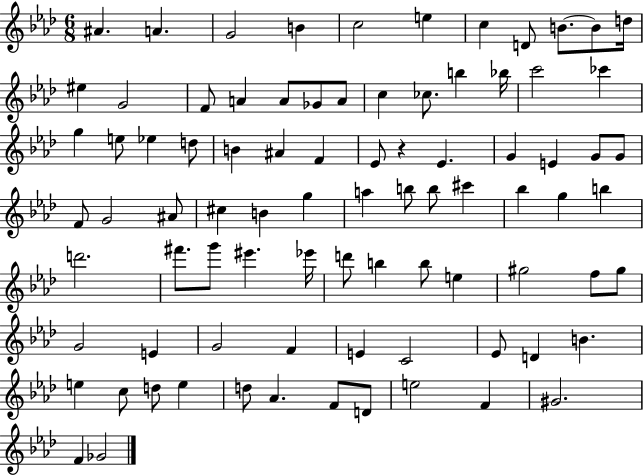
{
  \clef treble
  \numericTimeSignature
  \time 6/8
  \key aes \major
  ais'4. a'4. | g'2 b'4 | c''2 e''4 | c''4 d'8 b'8.~ b'8 d''16 | \break eis''4 g'2 | f'8 a'4 a'8 ges'8 a'8 | c''4 ces''8. b''4 bes''16 | c'''2 ces'''4 | \break g''4 e''8 ees''4 d''8 | b'4 ais'4 f'4 | ees'8 r4 ees'4. | g'4 e'4 g'8 g'8 | \break f'8 g'2 ais'8 | cis''4 b'4 g''4 | a''4 b''8 b''8 cis'''4 | bes''4 g''4 b''4 | \break d'''2. | fis'''8. g'''8 eis'''4. ees'''16 | d'''8 b''4 b''8 e''4 | gis''2 f''8 gis''8 | \break g'2 e'4 | g'2 f'4 | e'4 c'2 | ees'8 d'4 b'4. | \break e''4 c''8 d''8 e''4 | d''8 aes'4. f'8 d'8 | e''2 f'4 | gis'2. | \break f'4 ges'2 | \bar "|."
}